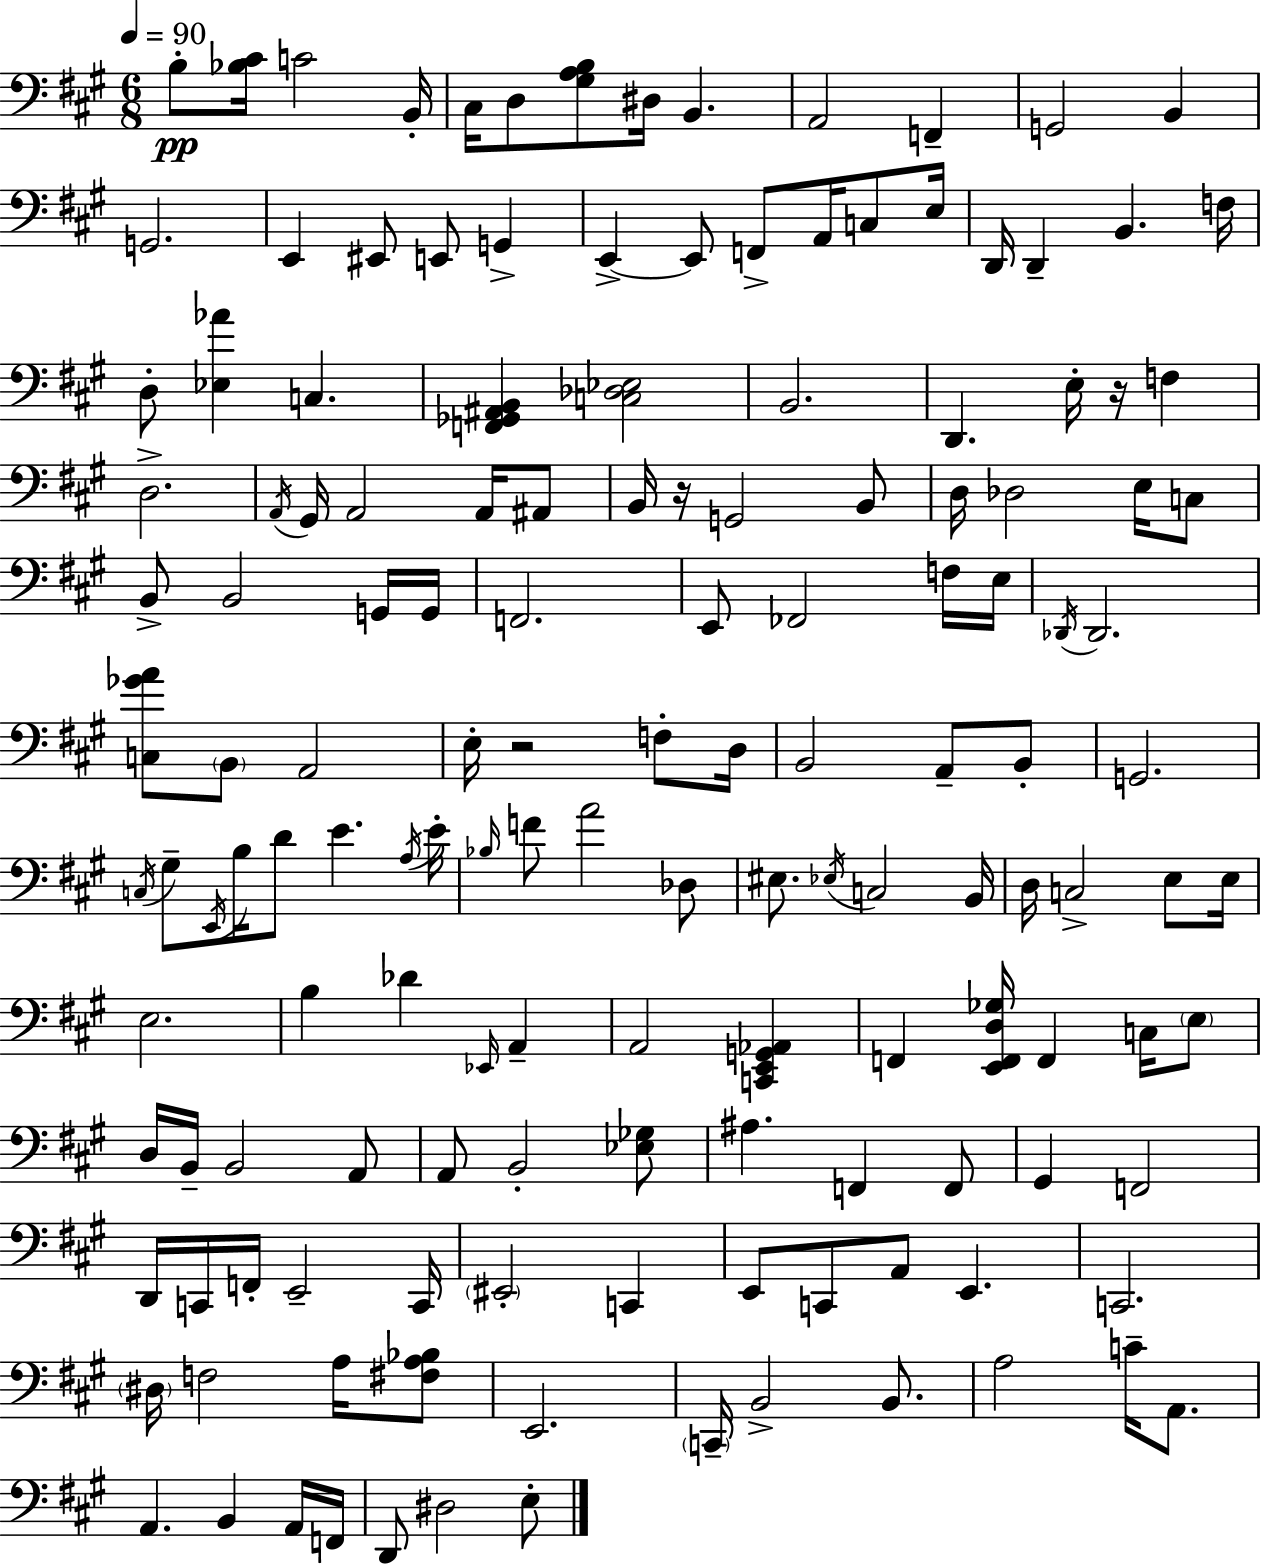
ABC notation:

X:1
T:
M:6/8
L:1/8
Q:1/4=90
K:A clef=bass
!pp!.B, [_B,C]/2 =C4 .=B,,/2 | C,/2 D, [G,A,B,] ^D,/2 B,,3 | A,,4 !tenuto!=F,,2 | =G,,4 B,,2 |
=G,,6 | E,,2 ^E,, =E,, !accent!=G,,2 | !accent!E,,2- E,, !accent!=F,, A,,/2 =C, E,/2 | D,,/2 !tenuto!D,,2 B,,3 =F,/2 |
.D, [_E,_A]2 =C,3 | [=F,,_G,,^A,,B,,]2 [=C,_D,_E,]4 | B,,6 | D,,3 .E,/2 z/2 =F,2 |
!accent!D,6 | {/A,,/2} G,,/2 A,,4 A,,/2 ^A,, | B,,/2 z/2 =G,,4 B,, | D,/2 _D,4 E,/2 =C, |
!accent!B,, B,,4 =G,,/2 =G,,/2 | =F,,6 | E,, _F,,4 =F,/2 E,/2 | {/_D,,/2} _D,,6 |
[=C,_GA] B,, A,,4 | .E,/2 z4 .=F, D,/2 | B,,4 !tenuto!A,, .B,, | =G,,6 |
{/=C,/2} !tenuto!G, {/E,,/2} B,/2 D E3 {/A,/2} .E/2 | {_B,/2} =F A4 _D, | ^E,3/2 {/_E,/2} =C,4 B,,/2 | D,/2 !accent!=C,4 E, E,/2 |
E,6 | B,2 _D2 {_E,,/2} !tenuto!A,,2 | A,,4 [=C,,E,,=G,,_A,,]2 | =F,,2 [E,,=F,,D,_G,]/2 =F,,2 =C,/2 E, |
D,/2 !tenuto!B,,/2 B,,4 A,, | A,, .B,,4 [_E,_G,] | ^A,3 =F,,2 =F,, | G,,2 =F,,4 |
D,,/2 =C,,/2 .=F,,/2 !tenuto!E,,4 =C,,/2 | .^E,,4 =C,,2 | E,, =C,, A,, E,,3 | =C,,6 |
^D,/2 =F,4 A,/2 [^F,A,_B,] | E,,6 | !tenuto!=C,,/2 !accent!B,,4 B,,3/2 | A,4 !tenuto!=C/2 A,,3/2 |
A,,3 B,,2 A,,/2 =F,,/2 | D,, ^D,4 .E, |]